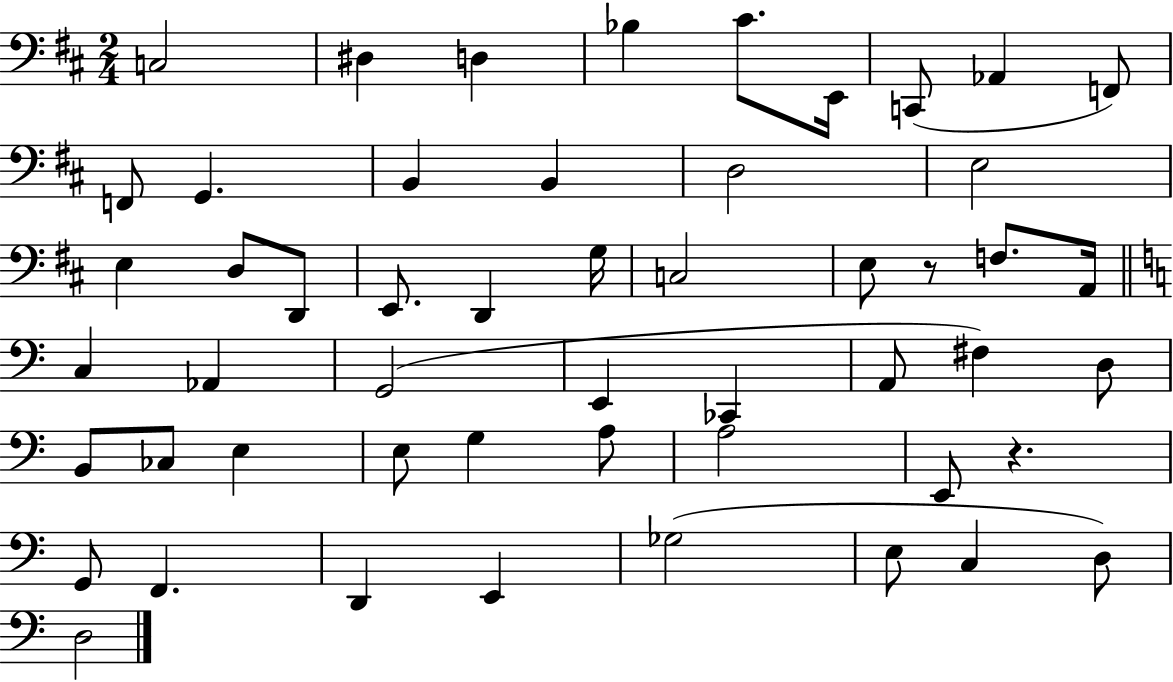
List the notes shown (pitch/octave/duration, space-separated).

C3/h D#3/q D3/q Bb3/q C#4/e. E2/s C2/e Ab2/q F2/e F2/e G2/q. B2/q B2/q D3/h E3/h E3/q D3/e D2/e E2/e. D2/q G3/s C3/h E3/e R/e F3/e. A2/s C3/q Ab2/q G2/h E2/q Cb2/q A2/e F#3/q D3/e B2/e Cb3/e E3/q E3/e G3/q A3/e A3/h E2/e R/q. G2/e F2/q. D2/q E2/q Gb3/h E3/e C3/q D3/e D3/h